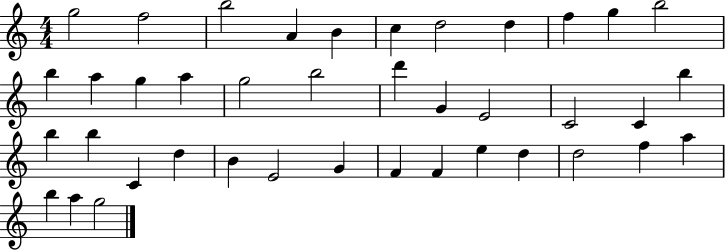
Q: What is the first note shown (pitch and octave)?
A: G5